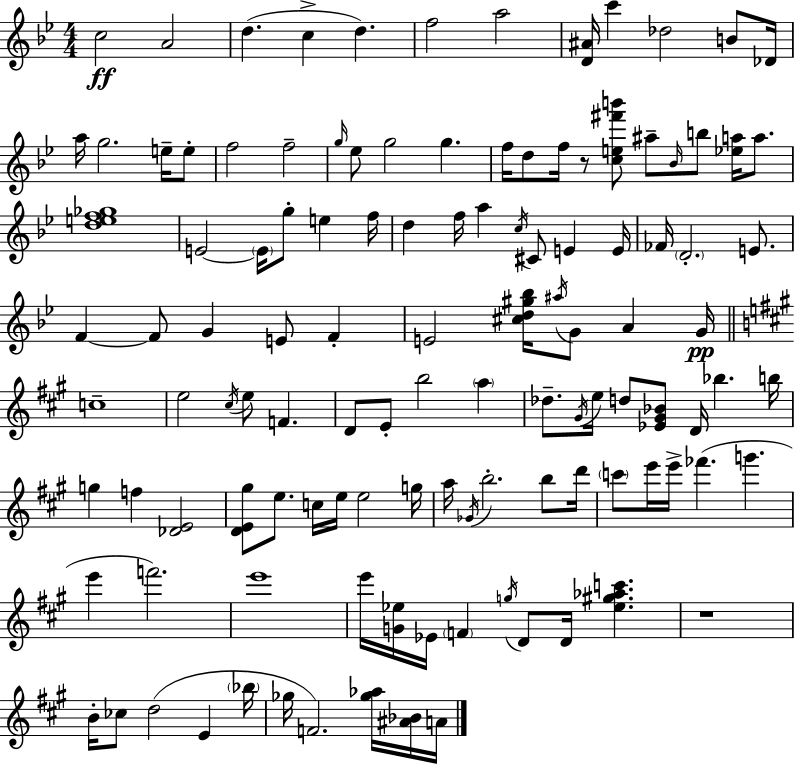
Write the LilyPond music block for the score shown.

{
  \clef treble
  \numericTimeSignature
  \time 4/4
  \key bes \major
  c''2\ff a'2 | d''4.( c''4-> d''4.) | f''2 a''2 | <d' ais'>16 c'''4 des''2 b'8 des'16 | \break a''16 g''2. e''16-- e''8-. | f''2 f''2-- | \grace { g''16 } ees''8 g''2 g''4. | f''16 d''8 f''16 r8 <c'' e'' fis''' b'''>8 ais''8-- \grace { bes'16 } b''8 <ees'' a''>16 a''8. | \break <d'' e'' f'' ges''>1 | e'2~ \parenthesize e'16 g''8-. e''4 f''16 | d''4 f''16 a''4 \acciaccatura { c''16 } cis'8 e'4 e'16 | fes'16 \parenthesize d'2.-. e'8. | \break f'4~ f'8 g'4 e'8 f'4-. | e'2 <cis'' d'' gis'' bes''>16 \acciaccatura { ais''16 } g'8 a'4 g'16\pp | \bar "||" \break \key a \major c''1-- | e''2 \acciaccatura { cis''16 } e''8 f'4. | d'8 e'8-. b''2 \parenthesize a''4 | des''8.-- \acciaccatura { gis'16 } e''16 d''8 <ees' gis' bes'>8 d'16 bes''4. b''16 | \break g''4 f''4 <des' e'>2 | <d' e' gis''>8 e''8. c''16 e''16 e''2 g''16 | a''16 \acciaccatura { ges'16 } b''2.-. b''8 d'''16 | \parenthesize c'''8 e'''16 e'''16-> fes'''4.( g'''4. | \break e'''4 f'''2.) | e'''1 | e'''16 <g' ees''>16 ees'16 \parenthesize f'4 \acciaccatura { g''16 } d'8 d'16 <ees'' gis'' aes'' c'''>4. | r1 | \break b'16-. ces''8 d''2( e'4 \parenthesize bes''16 | ges''16 f'2.) <ges'' aes''>16 <ais' bes'>16 a'16 | \bar "|."
}